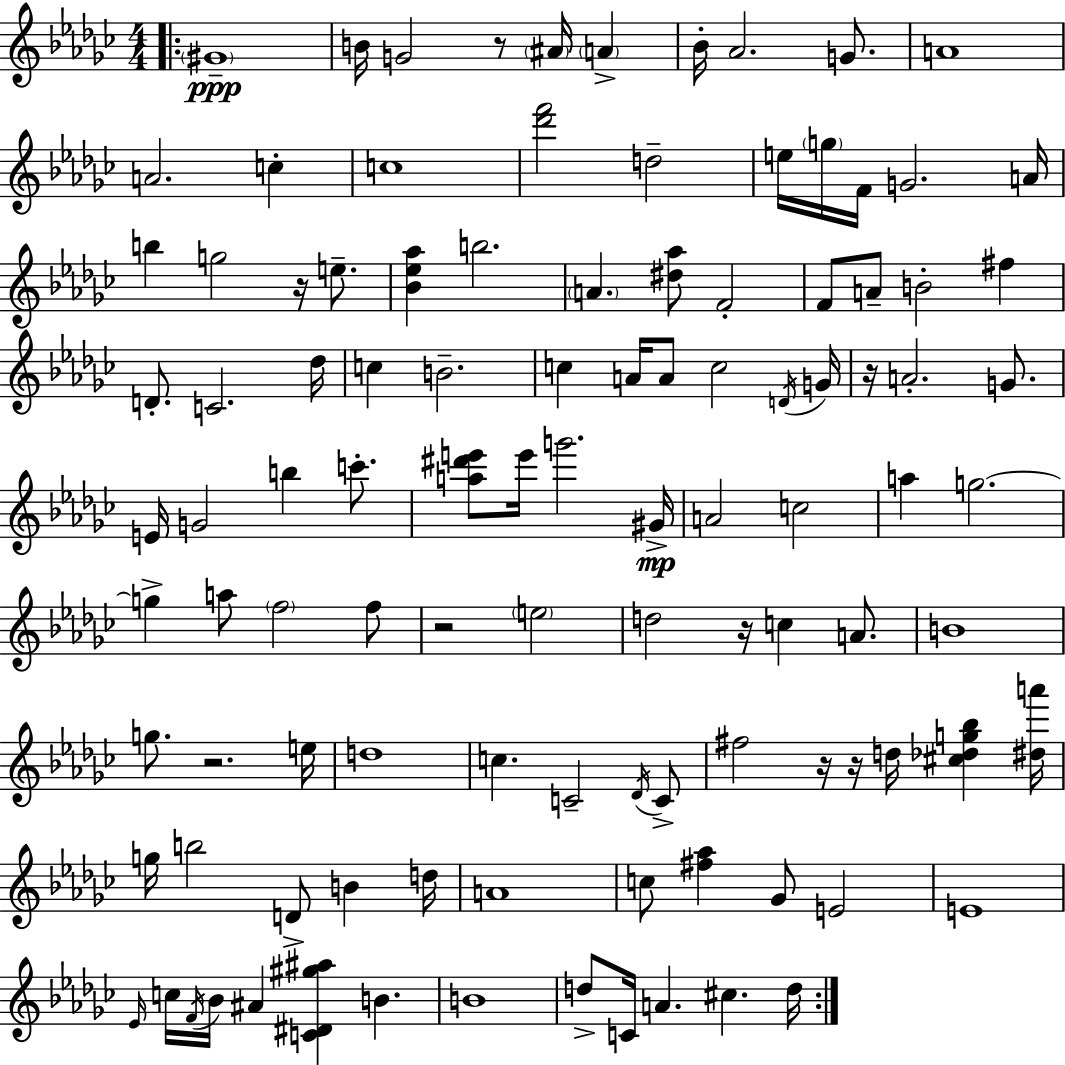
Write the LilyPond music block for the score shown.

{
  \clef treble
  \numericTimeSignature
  \time 4/4
  \key ees \minor
  \repeat volta 2 { \bar ".|:" \parenthesize gis'1--\ppp | b'16 g'2 r8 \parenthesize ais'16 \parenthesize a'4-> | bes'16-. aes'2. g'8. | a'1 | \break a'2. c''4-. | c''1 | <des''' f'''>2 d''2-- | e''16 \parenthesize g''16 f'16 g'2. a'16 | \break b''4 g''2 r16 e''8.-- | <bes' ees'' aes''>4 b''2. | \parenthesize a'4. <dis'' aes''>8 f'2-. | f'8 a'8-- b'2-. fis''4 | \break d'8.-. c'2. des''16 | c''4 b'2.-- | c''4 a'16 a'8 c''2 \acciaccatura { d'16 } g'16 | r16 a'2.-. g'8. | \break e'16 g'2 b''4 c'''8.-. | <a'' dis''' e'''>8 e'''16 g'''2. gis'16->\mp | a'2 c''2 | a''4 g''2.~ | \break g''4-> a''8 \parenthesize f''2 f''8 | r2 \parenthesize e''2 | d''2 r16 c''4 a'8. | b'1 | \break g''8. r2. e''16 | d''1 | c''4. c'2-- \acciaccatura { des'16 } c'8-> | fis''2 r16 r16 d''16 <cis'' des'' g'' bes''>4 <dis'' a'''>16 | \break g''16 b''2 d'8-> b'4 d''16 | a'1 | c''8 <fis'' aes''>4 ges'8 e'2 | e'1 | \break \grace { ees'16 } c''16 \acciaccatura { f'16 } bes'16 ais'4 <c' dis' gis'' ais''>4 b'4. | b'1 | d''8-> c'16 a'4. cis''4. d''16 | }
}